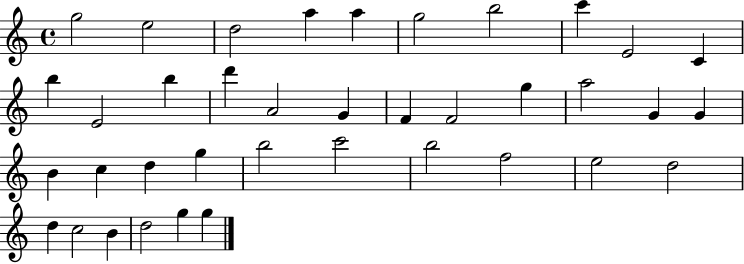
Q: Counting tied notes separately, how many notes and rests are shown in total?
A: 38